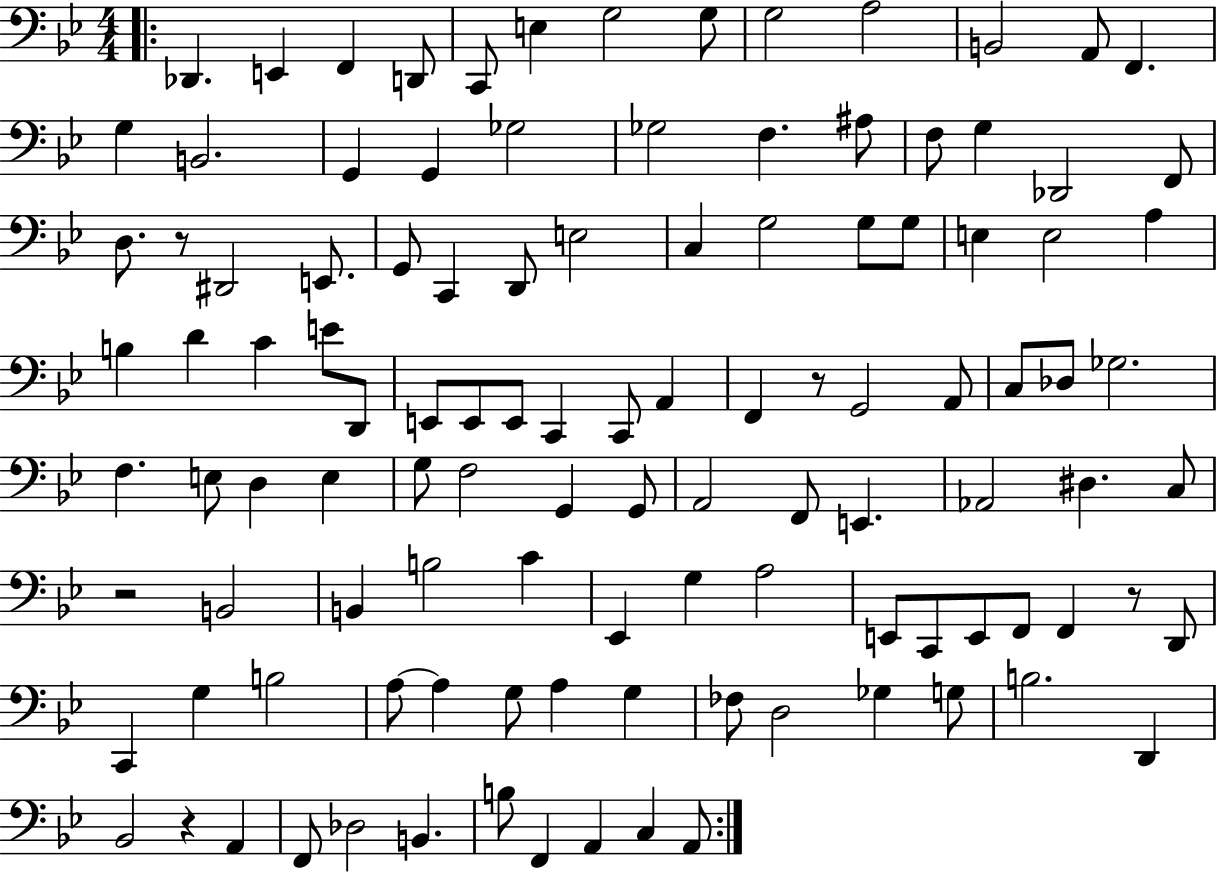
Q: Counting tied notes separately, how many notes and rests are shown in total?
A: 112